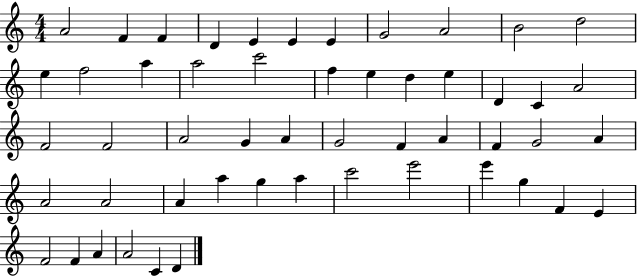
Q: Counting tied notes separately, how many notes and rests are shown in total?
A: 52